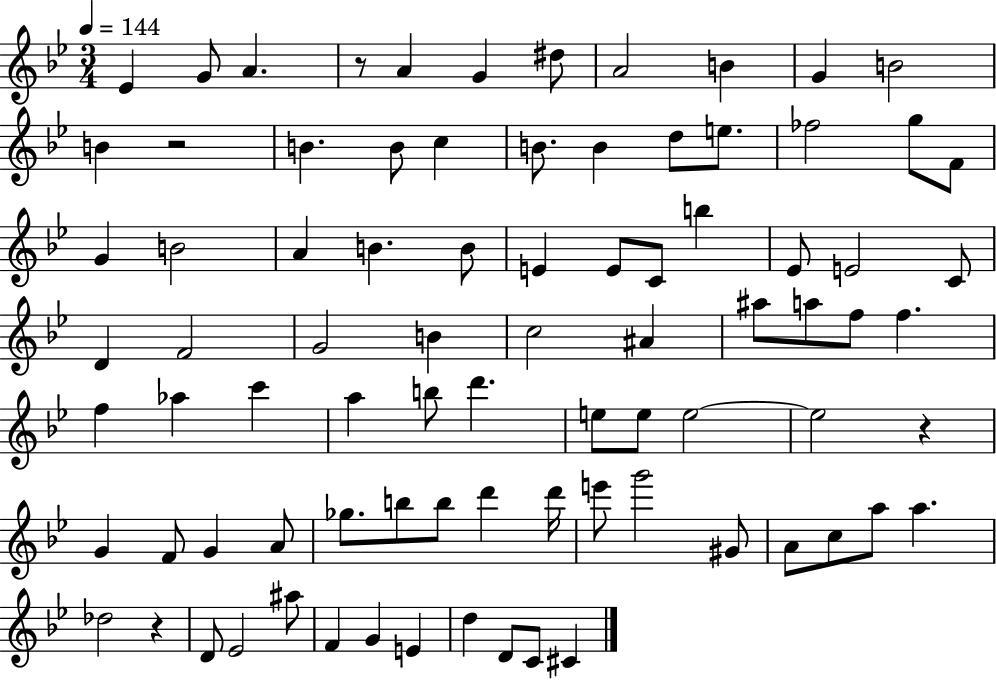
Eb4/q G4/e A4/q. R/e A4/q G4/q D#5/e A4/h B4/q G4/q B4/h B4/q R/h B4/q. B4/e C5/q B4/e. B4/q D5/e E5/e. Fb5/h G5/e F4/e G4/q B4/h A4/q B4/q. B4/e E4/q E4/e C4/e B5/q Eb4/e E4/h C4/e D4/q F4/h G4/h B4/q C5/h A#4/q A#5/e A5/e F5/e F5/q. F5/q Ab5/q C6/q A5/q B5/e D6/q. E5/e E5/e E5/h E5/h R/q G4/q F4/e G4/q A4/e Gb5/e. B5/e B5/e D6/q D6/s E6/e G6/h G#4/e A4/e C5/e A5/e A5/q. Db5/h R/q D4/e Eb4/h A#5/e F4/q G4/q E4/q D5/q D4/e C4/e C#4/q